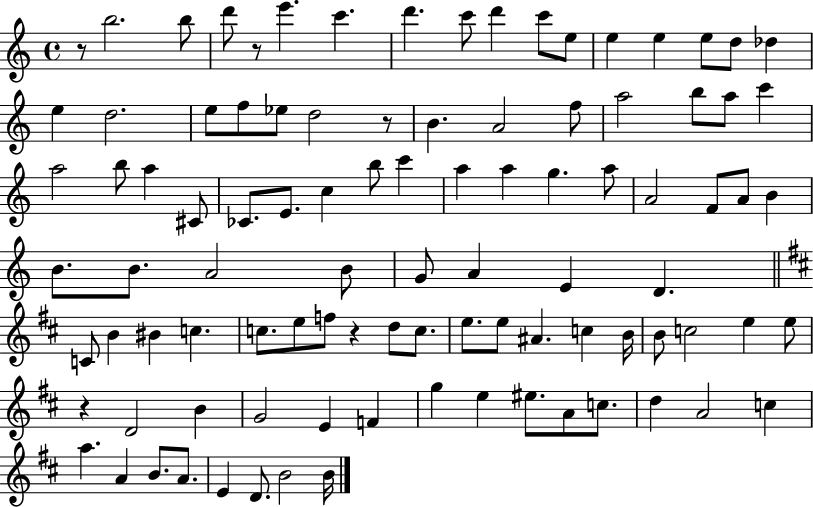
R/e B5/h. B5/e D6/e R/e E6/q. C6/q. D6/q. C6/e D6/q C6/e E5/e E5/q E5/q E5/e D5/e Db5/q E5/q D5/h. E5/e F5/e Eb5/e D5/h R/e B4/q. A4/h F5/e A5/h B5/e A5/e C6/q A5/h B5/e A5/q C#4/e Cb4/e. E4/e. C5/q B5/e C6/q A5/q A5/q G5/q. A5/e A4/h F4/e A4/e B4/q B4/e. B4/e. A4/h B4/e G4/e A4/q E4/q D4/q. C4/e B4/q B#4/q C5/q. C5/e. E5/e F5/e R/q D5/e C5/e. E5/e. E5/e A#4/q. C5/q B4/s B4/e C5/h E5/q E5/e R/q D4/h B4/q G4/h E4/q F4/q G5/q E5/q E#5/e. A4/e C5/e. D5/q A4/h C5/q A5/q. A4/q B4/e. A4/e. E4/q D4/e. B4/h B4/s